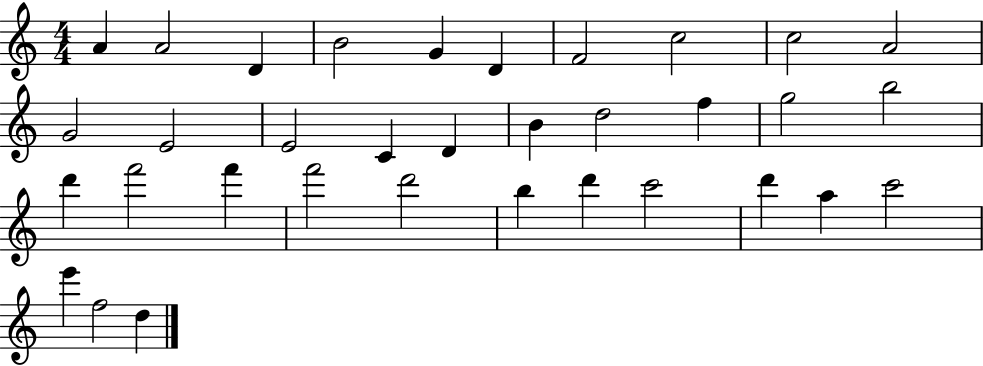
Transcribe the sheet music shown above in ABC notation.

X:1
T:
M:4/4
L:1/8
K:C
A2 A4 D2 | B4 G2 D2 | F4 c4 | c4 A4 |
G4 E4 | E4 C2 D2 | B2 d4 f2 | g4 b4 |
d'2 f'4 f'2 | f'4 d'4 | b2 d'2 c'4 | d'2 a2 c'4 |
e'2 f4 d2 |]